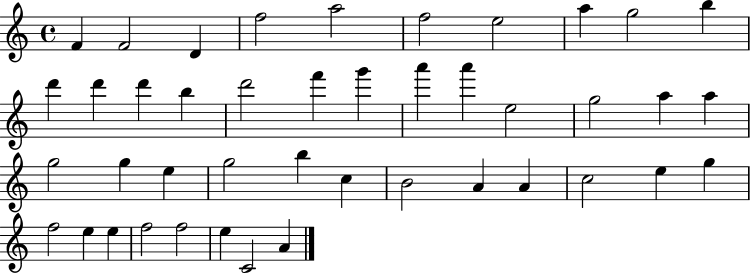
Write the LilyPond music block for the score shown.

{
  \clef treble
  \time 4/4
  \defaultTimeSignature
  \key c \major
  f'4 f'2 d'4 | f''2 a''2 | f''2 e''2 | a''4 g''2 b''4 | \break d'''4 d'''4 d'''4 b''4 | d'''2 f'''4 g'''4 | a'''4 a'''4 e''2 | g''2 a''4 a''4 | \break g''2 g''4 e''4 | g''2 b''4 c''4 | b'2 a'4 a'4 | c''2 e''4 g''4 | \break f''2 e''4 e''4 | f''2 f''2 | e''4 c'2 a'4 | \bar "|."
}